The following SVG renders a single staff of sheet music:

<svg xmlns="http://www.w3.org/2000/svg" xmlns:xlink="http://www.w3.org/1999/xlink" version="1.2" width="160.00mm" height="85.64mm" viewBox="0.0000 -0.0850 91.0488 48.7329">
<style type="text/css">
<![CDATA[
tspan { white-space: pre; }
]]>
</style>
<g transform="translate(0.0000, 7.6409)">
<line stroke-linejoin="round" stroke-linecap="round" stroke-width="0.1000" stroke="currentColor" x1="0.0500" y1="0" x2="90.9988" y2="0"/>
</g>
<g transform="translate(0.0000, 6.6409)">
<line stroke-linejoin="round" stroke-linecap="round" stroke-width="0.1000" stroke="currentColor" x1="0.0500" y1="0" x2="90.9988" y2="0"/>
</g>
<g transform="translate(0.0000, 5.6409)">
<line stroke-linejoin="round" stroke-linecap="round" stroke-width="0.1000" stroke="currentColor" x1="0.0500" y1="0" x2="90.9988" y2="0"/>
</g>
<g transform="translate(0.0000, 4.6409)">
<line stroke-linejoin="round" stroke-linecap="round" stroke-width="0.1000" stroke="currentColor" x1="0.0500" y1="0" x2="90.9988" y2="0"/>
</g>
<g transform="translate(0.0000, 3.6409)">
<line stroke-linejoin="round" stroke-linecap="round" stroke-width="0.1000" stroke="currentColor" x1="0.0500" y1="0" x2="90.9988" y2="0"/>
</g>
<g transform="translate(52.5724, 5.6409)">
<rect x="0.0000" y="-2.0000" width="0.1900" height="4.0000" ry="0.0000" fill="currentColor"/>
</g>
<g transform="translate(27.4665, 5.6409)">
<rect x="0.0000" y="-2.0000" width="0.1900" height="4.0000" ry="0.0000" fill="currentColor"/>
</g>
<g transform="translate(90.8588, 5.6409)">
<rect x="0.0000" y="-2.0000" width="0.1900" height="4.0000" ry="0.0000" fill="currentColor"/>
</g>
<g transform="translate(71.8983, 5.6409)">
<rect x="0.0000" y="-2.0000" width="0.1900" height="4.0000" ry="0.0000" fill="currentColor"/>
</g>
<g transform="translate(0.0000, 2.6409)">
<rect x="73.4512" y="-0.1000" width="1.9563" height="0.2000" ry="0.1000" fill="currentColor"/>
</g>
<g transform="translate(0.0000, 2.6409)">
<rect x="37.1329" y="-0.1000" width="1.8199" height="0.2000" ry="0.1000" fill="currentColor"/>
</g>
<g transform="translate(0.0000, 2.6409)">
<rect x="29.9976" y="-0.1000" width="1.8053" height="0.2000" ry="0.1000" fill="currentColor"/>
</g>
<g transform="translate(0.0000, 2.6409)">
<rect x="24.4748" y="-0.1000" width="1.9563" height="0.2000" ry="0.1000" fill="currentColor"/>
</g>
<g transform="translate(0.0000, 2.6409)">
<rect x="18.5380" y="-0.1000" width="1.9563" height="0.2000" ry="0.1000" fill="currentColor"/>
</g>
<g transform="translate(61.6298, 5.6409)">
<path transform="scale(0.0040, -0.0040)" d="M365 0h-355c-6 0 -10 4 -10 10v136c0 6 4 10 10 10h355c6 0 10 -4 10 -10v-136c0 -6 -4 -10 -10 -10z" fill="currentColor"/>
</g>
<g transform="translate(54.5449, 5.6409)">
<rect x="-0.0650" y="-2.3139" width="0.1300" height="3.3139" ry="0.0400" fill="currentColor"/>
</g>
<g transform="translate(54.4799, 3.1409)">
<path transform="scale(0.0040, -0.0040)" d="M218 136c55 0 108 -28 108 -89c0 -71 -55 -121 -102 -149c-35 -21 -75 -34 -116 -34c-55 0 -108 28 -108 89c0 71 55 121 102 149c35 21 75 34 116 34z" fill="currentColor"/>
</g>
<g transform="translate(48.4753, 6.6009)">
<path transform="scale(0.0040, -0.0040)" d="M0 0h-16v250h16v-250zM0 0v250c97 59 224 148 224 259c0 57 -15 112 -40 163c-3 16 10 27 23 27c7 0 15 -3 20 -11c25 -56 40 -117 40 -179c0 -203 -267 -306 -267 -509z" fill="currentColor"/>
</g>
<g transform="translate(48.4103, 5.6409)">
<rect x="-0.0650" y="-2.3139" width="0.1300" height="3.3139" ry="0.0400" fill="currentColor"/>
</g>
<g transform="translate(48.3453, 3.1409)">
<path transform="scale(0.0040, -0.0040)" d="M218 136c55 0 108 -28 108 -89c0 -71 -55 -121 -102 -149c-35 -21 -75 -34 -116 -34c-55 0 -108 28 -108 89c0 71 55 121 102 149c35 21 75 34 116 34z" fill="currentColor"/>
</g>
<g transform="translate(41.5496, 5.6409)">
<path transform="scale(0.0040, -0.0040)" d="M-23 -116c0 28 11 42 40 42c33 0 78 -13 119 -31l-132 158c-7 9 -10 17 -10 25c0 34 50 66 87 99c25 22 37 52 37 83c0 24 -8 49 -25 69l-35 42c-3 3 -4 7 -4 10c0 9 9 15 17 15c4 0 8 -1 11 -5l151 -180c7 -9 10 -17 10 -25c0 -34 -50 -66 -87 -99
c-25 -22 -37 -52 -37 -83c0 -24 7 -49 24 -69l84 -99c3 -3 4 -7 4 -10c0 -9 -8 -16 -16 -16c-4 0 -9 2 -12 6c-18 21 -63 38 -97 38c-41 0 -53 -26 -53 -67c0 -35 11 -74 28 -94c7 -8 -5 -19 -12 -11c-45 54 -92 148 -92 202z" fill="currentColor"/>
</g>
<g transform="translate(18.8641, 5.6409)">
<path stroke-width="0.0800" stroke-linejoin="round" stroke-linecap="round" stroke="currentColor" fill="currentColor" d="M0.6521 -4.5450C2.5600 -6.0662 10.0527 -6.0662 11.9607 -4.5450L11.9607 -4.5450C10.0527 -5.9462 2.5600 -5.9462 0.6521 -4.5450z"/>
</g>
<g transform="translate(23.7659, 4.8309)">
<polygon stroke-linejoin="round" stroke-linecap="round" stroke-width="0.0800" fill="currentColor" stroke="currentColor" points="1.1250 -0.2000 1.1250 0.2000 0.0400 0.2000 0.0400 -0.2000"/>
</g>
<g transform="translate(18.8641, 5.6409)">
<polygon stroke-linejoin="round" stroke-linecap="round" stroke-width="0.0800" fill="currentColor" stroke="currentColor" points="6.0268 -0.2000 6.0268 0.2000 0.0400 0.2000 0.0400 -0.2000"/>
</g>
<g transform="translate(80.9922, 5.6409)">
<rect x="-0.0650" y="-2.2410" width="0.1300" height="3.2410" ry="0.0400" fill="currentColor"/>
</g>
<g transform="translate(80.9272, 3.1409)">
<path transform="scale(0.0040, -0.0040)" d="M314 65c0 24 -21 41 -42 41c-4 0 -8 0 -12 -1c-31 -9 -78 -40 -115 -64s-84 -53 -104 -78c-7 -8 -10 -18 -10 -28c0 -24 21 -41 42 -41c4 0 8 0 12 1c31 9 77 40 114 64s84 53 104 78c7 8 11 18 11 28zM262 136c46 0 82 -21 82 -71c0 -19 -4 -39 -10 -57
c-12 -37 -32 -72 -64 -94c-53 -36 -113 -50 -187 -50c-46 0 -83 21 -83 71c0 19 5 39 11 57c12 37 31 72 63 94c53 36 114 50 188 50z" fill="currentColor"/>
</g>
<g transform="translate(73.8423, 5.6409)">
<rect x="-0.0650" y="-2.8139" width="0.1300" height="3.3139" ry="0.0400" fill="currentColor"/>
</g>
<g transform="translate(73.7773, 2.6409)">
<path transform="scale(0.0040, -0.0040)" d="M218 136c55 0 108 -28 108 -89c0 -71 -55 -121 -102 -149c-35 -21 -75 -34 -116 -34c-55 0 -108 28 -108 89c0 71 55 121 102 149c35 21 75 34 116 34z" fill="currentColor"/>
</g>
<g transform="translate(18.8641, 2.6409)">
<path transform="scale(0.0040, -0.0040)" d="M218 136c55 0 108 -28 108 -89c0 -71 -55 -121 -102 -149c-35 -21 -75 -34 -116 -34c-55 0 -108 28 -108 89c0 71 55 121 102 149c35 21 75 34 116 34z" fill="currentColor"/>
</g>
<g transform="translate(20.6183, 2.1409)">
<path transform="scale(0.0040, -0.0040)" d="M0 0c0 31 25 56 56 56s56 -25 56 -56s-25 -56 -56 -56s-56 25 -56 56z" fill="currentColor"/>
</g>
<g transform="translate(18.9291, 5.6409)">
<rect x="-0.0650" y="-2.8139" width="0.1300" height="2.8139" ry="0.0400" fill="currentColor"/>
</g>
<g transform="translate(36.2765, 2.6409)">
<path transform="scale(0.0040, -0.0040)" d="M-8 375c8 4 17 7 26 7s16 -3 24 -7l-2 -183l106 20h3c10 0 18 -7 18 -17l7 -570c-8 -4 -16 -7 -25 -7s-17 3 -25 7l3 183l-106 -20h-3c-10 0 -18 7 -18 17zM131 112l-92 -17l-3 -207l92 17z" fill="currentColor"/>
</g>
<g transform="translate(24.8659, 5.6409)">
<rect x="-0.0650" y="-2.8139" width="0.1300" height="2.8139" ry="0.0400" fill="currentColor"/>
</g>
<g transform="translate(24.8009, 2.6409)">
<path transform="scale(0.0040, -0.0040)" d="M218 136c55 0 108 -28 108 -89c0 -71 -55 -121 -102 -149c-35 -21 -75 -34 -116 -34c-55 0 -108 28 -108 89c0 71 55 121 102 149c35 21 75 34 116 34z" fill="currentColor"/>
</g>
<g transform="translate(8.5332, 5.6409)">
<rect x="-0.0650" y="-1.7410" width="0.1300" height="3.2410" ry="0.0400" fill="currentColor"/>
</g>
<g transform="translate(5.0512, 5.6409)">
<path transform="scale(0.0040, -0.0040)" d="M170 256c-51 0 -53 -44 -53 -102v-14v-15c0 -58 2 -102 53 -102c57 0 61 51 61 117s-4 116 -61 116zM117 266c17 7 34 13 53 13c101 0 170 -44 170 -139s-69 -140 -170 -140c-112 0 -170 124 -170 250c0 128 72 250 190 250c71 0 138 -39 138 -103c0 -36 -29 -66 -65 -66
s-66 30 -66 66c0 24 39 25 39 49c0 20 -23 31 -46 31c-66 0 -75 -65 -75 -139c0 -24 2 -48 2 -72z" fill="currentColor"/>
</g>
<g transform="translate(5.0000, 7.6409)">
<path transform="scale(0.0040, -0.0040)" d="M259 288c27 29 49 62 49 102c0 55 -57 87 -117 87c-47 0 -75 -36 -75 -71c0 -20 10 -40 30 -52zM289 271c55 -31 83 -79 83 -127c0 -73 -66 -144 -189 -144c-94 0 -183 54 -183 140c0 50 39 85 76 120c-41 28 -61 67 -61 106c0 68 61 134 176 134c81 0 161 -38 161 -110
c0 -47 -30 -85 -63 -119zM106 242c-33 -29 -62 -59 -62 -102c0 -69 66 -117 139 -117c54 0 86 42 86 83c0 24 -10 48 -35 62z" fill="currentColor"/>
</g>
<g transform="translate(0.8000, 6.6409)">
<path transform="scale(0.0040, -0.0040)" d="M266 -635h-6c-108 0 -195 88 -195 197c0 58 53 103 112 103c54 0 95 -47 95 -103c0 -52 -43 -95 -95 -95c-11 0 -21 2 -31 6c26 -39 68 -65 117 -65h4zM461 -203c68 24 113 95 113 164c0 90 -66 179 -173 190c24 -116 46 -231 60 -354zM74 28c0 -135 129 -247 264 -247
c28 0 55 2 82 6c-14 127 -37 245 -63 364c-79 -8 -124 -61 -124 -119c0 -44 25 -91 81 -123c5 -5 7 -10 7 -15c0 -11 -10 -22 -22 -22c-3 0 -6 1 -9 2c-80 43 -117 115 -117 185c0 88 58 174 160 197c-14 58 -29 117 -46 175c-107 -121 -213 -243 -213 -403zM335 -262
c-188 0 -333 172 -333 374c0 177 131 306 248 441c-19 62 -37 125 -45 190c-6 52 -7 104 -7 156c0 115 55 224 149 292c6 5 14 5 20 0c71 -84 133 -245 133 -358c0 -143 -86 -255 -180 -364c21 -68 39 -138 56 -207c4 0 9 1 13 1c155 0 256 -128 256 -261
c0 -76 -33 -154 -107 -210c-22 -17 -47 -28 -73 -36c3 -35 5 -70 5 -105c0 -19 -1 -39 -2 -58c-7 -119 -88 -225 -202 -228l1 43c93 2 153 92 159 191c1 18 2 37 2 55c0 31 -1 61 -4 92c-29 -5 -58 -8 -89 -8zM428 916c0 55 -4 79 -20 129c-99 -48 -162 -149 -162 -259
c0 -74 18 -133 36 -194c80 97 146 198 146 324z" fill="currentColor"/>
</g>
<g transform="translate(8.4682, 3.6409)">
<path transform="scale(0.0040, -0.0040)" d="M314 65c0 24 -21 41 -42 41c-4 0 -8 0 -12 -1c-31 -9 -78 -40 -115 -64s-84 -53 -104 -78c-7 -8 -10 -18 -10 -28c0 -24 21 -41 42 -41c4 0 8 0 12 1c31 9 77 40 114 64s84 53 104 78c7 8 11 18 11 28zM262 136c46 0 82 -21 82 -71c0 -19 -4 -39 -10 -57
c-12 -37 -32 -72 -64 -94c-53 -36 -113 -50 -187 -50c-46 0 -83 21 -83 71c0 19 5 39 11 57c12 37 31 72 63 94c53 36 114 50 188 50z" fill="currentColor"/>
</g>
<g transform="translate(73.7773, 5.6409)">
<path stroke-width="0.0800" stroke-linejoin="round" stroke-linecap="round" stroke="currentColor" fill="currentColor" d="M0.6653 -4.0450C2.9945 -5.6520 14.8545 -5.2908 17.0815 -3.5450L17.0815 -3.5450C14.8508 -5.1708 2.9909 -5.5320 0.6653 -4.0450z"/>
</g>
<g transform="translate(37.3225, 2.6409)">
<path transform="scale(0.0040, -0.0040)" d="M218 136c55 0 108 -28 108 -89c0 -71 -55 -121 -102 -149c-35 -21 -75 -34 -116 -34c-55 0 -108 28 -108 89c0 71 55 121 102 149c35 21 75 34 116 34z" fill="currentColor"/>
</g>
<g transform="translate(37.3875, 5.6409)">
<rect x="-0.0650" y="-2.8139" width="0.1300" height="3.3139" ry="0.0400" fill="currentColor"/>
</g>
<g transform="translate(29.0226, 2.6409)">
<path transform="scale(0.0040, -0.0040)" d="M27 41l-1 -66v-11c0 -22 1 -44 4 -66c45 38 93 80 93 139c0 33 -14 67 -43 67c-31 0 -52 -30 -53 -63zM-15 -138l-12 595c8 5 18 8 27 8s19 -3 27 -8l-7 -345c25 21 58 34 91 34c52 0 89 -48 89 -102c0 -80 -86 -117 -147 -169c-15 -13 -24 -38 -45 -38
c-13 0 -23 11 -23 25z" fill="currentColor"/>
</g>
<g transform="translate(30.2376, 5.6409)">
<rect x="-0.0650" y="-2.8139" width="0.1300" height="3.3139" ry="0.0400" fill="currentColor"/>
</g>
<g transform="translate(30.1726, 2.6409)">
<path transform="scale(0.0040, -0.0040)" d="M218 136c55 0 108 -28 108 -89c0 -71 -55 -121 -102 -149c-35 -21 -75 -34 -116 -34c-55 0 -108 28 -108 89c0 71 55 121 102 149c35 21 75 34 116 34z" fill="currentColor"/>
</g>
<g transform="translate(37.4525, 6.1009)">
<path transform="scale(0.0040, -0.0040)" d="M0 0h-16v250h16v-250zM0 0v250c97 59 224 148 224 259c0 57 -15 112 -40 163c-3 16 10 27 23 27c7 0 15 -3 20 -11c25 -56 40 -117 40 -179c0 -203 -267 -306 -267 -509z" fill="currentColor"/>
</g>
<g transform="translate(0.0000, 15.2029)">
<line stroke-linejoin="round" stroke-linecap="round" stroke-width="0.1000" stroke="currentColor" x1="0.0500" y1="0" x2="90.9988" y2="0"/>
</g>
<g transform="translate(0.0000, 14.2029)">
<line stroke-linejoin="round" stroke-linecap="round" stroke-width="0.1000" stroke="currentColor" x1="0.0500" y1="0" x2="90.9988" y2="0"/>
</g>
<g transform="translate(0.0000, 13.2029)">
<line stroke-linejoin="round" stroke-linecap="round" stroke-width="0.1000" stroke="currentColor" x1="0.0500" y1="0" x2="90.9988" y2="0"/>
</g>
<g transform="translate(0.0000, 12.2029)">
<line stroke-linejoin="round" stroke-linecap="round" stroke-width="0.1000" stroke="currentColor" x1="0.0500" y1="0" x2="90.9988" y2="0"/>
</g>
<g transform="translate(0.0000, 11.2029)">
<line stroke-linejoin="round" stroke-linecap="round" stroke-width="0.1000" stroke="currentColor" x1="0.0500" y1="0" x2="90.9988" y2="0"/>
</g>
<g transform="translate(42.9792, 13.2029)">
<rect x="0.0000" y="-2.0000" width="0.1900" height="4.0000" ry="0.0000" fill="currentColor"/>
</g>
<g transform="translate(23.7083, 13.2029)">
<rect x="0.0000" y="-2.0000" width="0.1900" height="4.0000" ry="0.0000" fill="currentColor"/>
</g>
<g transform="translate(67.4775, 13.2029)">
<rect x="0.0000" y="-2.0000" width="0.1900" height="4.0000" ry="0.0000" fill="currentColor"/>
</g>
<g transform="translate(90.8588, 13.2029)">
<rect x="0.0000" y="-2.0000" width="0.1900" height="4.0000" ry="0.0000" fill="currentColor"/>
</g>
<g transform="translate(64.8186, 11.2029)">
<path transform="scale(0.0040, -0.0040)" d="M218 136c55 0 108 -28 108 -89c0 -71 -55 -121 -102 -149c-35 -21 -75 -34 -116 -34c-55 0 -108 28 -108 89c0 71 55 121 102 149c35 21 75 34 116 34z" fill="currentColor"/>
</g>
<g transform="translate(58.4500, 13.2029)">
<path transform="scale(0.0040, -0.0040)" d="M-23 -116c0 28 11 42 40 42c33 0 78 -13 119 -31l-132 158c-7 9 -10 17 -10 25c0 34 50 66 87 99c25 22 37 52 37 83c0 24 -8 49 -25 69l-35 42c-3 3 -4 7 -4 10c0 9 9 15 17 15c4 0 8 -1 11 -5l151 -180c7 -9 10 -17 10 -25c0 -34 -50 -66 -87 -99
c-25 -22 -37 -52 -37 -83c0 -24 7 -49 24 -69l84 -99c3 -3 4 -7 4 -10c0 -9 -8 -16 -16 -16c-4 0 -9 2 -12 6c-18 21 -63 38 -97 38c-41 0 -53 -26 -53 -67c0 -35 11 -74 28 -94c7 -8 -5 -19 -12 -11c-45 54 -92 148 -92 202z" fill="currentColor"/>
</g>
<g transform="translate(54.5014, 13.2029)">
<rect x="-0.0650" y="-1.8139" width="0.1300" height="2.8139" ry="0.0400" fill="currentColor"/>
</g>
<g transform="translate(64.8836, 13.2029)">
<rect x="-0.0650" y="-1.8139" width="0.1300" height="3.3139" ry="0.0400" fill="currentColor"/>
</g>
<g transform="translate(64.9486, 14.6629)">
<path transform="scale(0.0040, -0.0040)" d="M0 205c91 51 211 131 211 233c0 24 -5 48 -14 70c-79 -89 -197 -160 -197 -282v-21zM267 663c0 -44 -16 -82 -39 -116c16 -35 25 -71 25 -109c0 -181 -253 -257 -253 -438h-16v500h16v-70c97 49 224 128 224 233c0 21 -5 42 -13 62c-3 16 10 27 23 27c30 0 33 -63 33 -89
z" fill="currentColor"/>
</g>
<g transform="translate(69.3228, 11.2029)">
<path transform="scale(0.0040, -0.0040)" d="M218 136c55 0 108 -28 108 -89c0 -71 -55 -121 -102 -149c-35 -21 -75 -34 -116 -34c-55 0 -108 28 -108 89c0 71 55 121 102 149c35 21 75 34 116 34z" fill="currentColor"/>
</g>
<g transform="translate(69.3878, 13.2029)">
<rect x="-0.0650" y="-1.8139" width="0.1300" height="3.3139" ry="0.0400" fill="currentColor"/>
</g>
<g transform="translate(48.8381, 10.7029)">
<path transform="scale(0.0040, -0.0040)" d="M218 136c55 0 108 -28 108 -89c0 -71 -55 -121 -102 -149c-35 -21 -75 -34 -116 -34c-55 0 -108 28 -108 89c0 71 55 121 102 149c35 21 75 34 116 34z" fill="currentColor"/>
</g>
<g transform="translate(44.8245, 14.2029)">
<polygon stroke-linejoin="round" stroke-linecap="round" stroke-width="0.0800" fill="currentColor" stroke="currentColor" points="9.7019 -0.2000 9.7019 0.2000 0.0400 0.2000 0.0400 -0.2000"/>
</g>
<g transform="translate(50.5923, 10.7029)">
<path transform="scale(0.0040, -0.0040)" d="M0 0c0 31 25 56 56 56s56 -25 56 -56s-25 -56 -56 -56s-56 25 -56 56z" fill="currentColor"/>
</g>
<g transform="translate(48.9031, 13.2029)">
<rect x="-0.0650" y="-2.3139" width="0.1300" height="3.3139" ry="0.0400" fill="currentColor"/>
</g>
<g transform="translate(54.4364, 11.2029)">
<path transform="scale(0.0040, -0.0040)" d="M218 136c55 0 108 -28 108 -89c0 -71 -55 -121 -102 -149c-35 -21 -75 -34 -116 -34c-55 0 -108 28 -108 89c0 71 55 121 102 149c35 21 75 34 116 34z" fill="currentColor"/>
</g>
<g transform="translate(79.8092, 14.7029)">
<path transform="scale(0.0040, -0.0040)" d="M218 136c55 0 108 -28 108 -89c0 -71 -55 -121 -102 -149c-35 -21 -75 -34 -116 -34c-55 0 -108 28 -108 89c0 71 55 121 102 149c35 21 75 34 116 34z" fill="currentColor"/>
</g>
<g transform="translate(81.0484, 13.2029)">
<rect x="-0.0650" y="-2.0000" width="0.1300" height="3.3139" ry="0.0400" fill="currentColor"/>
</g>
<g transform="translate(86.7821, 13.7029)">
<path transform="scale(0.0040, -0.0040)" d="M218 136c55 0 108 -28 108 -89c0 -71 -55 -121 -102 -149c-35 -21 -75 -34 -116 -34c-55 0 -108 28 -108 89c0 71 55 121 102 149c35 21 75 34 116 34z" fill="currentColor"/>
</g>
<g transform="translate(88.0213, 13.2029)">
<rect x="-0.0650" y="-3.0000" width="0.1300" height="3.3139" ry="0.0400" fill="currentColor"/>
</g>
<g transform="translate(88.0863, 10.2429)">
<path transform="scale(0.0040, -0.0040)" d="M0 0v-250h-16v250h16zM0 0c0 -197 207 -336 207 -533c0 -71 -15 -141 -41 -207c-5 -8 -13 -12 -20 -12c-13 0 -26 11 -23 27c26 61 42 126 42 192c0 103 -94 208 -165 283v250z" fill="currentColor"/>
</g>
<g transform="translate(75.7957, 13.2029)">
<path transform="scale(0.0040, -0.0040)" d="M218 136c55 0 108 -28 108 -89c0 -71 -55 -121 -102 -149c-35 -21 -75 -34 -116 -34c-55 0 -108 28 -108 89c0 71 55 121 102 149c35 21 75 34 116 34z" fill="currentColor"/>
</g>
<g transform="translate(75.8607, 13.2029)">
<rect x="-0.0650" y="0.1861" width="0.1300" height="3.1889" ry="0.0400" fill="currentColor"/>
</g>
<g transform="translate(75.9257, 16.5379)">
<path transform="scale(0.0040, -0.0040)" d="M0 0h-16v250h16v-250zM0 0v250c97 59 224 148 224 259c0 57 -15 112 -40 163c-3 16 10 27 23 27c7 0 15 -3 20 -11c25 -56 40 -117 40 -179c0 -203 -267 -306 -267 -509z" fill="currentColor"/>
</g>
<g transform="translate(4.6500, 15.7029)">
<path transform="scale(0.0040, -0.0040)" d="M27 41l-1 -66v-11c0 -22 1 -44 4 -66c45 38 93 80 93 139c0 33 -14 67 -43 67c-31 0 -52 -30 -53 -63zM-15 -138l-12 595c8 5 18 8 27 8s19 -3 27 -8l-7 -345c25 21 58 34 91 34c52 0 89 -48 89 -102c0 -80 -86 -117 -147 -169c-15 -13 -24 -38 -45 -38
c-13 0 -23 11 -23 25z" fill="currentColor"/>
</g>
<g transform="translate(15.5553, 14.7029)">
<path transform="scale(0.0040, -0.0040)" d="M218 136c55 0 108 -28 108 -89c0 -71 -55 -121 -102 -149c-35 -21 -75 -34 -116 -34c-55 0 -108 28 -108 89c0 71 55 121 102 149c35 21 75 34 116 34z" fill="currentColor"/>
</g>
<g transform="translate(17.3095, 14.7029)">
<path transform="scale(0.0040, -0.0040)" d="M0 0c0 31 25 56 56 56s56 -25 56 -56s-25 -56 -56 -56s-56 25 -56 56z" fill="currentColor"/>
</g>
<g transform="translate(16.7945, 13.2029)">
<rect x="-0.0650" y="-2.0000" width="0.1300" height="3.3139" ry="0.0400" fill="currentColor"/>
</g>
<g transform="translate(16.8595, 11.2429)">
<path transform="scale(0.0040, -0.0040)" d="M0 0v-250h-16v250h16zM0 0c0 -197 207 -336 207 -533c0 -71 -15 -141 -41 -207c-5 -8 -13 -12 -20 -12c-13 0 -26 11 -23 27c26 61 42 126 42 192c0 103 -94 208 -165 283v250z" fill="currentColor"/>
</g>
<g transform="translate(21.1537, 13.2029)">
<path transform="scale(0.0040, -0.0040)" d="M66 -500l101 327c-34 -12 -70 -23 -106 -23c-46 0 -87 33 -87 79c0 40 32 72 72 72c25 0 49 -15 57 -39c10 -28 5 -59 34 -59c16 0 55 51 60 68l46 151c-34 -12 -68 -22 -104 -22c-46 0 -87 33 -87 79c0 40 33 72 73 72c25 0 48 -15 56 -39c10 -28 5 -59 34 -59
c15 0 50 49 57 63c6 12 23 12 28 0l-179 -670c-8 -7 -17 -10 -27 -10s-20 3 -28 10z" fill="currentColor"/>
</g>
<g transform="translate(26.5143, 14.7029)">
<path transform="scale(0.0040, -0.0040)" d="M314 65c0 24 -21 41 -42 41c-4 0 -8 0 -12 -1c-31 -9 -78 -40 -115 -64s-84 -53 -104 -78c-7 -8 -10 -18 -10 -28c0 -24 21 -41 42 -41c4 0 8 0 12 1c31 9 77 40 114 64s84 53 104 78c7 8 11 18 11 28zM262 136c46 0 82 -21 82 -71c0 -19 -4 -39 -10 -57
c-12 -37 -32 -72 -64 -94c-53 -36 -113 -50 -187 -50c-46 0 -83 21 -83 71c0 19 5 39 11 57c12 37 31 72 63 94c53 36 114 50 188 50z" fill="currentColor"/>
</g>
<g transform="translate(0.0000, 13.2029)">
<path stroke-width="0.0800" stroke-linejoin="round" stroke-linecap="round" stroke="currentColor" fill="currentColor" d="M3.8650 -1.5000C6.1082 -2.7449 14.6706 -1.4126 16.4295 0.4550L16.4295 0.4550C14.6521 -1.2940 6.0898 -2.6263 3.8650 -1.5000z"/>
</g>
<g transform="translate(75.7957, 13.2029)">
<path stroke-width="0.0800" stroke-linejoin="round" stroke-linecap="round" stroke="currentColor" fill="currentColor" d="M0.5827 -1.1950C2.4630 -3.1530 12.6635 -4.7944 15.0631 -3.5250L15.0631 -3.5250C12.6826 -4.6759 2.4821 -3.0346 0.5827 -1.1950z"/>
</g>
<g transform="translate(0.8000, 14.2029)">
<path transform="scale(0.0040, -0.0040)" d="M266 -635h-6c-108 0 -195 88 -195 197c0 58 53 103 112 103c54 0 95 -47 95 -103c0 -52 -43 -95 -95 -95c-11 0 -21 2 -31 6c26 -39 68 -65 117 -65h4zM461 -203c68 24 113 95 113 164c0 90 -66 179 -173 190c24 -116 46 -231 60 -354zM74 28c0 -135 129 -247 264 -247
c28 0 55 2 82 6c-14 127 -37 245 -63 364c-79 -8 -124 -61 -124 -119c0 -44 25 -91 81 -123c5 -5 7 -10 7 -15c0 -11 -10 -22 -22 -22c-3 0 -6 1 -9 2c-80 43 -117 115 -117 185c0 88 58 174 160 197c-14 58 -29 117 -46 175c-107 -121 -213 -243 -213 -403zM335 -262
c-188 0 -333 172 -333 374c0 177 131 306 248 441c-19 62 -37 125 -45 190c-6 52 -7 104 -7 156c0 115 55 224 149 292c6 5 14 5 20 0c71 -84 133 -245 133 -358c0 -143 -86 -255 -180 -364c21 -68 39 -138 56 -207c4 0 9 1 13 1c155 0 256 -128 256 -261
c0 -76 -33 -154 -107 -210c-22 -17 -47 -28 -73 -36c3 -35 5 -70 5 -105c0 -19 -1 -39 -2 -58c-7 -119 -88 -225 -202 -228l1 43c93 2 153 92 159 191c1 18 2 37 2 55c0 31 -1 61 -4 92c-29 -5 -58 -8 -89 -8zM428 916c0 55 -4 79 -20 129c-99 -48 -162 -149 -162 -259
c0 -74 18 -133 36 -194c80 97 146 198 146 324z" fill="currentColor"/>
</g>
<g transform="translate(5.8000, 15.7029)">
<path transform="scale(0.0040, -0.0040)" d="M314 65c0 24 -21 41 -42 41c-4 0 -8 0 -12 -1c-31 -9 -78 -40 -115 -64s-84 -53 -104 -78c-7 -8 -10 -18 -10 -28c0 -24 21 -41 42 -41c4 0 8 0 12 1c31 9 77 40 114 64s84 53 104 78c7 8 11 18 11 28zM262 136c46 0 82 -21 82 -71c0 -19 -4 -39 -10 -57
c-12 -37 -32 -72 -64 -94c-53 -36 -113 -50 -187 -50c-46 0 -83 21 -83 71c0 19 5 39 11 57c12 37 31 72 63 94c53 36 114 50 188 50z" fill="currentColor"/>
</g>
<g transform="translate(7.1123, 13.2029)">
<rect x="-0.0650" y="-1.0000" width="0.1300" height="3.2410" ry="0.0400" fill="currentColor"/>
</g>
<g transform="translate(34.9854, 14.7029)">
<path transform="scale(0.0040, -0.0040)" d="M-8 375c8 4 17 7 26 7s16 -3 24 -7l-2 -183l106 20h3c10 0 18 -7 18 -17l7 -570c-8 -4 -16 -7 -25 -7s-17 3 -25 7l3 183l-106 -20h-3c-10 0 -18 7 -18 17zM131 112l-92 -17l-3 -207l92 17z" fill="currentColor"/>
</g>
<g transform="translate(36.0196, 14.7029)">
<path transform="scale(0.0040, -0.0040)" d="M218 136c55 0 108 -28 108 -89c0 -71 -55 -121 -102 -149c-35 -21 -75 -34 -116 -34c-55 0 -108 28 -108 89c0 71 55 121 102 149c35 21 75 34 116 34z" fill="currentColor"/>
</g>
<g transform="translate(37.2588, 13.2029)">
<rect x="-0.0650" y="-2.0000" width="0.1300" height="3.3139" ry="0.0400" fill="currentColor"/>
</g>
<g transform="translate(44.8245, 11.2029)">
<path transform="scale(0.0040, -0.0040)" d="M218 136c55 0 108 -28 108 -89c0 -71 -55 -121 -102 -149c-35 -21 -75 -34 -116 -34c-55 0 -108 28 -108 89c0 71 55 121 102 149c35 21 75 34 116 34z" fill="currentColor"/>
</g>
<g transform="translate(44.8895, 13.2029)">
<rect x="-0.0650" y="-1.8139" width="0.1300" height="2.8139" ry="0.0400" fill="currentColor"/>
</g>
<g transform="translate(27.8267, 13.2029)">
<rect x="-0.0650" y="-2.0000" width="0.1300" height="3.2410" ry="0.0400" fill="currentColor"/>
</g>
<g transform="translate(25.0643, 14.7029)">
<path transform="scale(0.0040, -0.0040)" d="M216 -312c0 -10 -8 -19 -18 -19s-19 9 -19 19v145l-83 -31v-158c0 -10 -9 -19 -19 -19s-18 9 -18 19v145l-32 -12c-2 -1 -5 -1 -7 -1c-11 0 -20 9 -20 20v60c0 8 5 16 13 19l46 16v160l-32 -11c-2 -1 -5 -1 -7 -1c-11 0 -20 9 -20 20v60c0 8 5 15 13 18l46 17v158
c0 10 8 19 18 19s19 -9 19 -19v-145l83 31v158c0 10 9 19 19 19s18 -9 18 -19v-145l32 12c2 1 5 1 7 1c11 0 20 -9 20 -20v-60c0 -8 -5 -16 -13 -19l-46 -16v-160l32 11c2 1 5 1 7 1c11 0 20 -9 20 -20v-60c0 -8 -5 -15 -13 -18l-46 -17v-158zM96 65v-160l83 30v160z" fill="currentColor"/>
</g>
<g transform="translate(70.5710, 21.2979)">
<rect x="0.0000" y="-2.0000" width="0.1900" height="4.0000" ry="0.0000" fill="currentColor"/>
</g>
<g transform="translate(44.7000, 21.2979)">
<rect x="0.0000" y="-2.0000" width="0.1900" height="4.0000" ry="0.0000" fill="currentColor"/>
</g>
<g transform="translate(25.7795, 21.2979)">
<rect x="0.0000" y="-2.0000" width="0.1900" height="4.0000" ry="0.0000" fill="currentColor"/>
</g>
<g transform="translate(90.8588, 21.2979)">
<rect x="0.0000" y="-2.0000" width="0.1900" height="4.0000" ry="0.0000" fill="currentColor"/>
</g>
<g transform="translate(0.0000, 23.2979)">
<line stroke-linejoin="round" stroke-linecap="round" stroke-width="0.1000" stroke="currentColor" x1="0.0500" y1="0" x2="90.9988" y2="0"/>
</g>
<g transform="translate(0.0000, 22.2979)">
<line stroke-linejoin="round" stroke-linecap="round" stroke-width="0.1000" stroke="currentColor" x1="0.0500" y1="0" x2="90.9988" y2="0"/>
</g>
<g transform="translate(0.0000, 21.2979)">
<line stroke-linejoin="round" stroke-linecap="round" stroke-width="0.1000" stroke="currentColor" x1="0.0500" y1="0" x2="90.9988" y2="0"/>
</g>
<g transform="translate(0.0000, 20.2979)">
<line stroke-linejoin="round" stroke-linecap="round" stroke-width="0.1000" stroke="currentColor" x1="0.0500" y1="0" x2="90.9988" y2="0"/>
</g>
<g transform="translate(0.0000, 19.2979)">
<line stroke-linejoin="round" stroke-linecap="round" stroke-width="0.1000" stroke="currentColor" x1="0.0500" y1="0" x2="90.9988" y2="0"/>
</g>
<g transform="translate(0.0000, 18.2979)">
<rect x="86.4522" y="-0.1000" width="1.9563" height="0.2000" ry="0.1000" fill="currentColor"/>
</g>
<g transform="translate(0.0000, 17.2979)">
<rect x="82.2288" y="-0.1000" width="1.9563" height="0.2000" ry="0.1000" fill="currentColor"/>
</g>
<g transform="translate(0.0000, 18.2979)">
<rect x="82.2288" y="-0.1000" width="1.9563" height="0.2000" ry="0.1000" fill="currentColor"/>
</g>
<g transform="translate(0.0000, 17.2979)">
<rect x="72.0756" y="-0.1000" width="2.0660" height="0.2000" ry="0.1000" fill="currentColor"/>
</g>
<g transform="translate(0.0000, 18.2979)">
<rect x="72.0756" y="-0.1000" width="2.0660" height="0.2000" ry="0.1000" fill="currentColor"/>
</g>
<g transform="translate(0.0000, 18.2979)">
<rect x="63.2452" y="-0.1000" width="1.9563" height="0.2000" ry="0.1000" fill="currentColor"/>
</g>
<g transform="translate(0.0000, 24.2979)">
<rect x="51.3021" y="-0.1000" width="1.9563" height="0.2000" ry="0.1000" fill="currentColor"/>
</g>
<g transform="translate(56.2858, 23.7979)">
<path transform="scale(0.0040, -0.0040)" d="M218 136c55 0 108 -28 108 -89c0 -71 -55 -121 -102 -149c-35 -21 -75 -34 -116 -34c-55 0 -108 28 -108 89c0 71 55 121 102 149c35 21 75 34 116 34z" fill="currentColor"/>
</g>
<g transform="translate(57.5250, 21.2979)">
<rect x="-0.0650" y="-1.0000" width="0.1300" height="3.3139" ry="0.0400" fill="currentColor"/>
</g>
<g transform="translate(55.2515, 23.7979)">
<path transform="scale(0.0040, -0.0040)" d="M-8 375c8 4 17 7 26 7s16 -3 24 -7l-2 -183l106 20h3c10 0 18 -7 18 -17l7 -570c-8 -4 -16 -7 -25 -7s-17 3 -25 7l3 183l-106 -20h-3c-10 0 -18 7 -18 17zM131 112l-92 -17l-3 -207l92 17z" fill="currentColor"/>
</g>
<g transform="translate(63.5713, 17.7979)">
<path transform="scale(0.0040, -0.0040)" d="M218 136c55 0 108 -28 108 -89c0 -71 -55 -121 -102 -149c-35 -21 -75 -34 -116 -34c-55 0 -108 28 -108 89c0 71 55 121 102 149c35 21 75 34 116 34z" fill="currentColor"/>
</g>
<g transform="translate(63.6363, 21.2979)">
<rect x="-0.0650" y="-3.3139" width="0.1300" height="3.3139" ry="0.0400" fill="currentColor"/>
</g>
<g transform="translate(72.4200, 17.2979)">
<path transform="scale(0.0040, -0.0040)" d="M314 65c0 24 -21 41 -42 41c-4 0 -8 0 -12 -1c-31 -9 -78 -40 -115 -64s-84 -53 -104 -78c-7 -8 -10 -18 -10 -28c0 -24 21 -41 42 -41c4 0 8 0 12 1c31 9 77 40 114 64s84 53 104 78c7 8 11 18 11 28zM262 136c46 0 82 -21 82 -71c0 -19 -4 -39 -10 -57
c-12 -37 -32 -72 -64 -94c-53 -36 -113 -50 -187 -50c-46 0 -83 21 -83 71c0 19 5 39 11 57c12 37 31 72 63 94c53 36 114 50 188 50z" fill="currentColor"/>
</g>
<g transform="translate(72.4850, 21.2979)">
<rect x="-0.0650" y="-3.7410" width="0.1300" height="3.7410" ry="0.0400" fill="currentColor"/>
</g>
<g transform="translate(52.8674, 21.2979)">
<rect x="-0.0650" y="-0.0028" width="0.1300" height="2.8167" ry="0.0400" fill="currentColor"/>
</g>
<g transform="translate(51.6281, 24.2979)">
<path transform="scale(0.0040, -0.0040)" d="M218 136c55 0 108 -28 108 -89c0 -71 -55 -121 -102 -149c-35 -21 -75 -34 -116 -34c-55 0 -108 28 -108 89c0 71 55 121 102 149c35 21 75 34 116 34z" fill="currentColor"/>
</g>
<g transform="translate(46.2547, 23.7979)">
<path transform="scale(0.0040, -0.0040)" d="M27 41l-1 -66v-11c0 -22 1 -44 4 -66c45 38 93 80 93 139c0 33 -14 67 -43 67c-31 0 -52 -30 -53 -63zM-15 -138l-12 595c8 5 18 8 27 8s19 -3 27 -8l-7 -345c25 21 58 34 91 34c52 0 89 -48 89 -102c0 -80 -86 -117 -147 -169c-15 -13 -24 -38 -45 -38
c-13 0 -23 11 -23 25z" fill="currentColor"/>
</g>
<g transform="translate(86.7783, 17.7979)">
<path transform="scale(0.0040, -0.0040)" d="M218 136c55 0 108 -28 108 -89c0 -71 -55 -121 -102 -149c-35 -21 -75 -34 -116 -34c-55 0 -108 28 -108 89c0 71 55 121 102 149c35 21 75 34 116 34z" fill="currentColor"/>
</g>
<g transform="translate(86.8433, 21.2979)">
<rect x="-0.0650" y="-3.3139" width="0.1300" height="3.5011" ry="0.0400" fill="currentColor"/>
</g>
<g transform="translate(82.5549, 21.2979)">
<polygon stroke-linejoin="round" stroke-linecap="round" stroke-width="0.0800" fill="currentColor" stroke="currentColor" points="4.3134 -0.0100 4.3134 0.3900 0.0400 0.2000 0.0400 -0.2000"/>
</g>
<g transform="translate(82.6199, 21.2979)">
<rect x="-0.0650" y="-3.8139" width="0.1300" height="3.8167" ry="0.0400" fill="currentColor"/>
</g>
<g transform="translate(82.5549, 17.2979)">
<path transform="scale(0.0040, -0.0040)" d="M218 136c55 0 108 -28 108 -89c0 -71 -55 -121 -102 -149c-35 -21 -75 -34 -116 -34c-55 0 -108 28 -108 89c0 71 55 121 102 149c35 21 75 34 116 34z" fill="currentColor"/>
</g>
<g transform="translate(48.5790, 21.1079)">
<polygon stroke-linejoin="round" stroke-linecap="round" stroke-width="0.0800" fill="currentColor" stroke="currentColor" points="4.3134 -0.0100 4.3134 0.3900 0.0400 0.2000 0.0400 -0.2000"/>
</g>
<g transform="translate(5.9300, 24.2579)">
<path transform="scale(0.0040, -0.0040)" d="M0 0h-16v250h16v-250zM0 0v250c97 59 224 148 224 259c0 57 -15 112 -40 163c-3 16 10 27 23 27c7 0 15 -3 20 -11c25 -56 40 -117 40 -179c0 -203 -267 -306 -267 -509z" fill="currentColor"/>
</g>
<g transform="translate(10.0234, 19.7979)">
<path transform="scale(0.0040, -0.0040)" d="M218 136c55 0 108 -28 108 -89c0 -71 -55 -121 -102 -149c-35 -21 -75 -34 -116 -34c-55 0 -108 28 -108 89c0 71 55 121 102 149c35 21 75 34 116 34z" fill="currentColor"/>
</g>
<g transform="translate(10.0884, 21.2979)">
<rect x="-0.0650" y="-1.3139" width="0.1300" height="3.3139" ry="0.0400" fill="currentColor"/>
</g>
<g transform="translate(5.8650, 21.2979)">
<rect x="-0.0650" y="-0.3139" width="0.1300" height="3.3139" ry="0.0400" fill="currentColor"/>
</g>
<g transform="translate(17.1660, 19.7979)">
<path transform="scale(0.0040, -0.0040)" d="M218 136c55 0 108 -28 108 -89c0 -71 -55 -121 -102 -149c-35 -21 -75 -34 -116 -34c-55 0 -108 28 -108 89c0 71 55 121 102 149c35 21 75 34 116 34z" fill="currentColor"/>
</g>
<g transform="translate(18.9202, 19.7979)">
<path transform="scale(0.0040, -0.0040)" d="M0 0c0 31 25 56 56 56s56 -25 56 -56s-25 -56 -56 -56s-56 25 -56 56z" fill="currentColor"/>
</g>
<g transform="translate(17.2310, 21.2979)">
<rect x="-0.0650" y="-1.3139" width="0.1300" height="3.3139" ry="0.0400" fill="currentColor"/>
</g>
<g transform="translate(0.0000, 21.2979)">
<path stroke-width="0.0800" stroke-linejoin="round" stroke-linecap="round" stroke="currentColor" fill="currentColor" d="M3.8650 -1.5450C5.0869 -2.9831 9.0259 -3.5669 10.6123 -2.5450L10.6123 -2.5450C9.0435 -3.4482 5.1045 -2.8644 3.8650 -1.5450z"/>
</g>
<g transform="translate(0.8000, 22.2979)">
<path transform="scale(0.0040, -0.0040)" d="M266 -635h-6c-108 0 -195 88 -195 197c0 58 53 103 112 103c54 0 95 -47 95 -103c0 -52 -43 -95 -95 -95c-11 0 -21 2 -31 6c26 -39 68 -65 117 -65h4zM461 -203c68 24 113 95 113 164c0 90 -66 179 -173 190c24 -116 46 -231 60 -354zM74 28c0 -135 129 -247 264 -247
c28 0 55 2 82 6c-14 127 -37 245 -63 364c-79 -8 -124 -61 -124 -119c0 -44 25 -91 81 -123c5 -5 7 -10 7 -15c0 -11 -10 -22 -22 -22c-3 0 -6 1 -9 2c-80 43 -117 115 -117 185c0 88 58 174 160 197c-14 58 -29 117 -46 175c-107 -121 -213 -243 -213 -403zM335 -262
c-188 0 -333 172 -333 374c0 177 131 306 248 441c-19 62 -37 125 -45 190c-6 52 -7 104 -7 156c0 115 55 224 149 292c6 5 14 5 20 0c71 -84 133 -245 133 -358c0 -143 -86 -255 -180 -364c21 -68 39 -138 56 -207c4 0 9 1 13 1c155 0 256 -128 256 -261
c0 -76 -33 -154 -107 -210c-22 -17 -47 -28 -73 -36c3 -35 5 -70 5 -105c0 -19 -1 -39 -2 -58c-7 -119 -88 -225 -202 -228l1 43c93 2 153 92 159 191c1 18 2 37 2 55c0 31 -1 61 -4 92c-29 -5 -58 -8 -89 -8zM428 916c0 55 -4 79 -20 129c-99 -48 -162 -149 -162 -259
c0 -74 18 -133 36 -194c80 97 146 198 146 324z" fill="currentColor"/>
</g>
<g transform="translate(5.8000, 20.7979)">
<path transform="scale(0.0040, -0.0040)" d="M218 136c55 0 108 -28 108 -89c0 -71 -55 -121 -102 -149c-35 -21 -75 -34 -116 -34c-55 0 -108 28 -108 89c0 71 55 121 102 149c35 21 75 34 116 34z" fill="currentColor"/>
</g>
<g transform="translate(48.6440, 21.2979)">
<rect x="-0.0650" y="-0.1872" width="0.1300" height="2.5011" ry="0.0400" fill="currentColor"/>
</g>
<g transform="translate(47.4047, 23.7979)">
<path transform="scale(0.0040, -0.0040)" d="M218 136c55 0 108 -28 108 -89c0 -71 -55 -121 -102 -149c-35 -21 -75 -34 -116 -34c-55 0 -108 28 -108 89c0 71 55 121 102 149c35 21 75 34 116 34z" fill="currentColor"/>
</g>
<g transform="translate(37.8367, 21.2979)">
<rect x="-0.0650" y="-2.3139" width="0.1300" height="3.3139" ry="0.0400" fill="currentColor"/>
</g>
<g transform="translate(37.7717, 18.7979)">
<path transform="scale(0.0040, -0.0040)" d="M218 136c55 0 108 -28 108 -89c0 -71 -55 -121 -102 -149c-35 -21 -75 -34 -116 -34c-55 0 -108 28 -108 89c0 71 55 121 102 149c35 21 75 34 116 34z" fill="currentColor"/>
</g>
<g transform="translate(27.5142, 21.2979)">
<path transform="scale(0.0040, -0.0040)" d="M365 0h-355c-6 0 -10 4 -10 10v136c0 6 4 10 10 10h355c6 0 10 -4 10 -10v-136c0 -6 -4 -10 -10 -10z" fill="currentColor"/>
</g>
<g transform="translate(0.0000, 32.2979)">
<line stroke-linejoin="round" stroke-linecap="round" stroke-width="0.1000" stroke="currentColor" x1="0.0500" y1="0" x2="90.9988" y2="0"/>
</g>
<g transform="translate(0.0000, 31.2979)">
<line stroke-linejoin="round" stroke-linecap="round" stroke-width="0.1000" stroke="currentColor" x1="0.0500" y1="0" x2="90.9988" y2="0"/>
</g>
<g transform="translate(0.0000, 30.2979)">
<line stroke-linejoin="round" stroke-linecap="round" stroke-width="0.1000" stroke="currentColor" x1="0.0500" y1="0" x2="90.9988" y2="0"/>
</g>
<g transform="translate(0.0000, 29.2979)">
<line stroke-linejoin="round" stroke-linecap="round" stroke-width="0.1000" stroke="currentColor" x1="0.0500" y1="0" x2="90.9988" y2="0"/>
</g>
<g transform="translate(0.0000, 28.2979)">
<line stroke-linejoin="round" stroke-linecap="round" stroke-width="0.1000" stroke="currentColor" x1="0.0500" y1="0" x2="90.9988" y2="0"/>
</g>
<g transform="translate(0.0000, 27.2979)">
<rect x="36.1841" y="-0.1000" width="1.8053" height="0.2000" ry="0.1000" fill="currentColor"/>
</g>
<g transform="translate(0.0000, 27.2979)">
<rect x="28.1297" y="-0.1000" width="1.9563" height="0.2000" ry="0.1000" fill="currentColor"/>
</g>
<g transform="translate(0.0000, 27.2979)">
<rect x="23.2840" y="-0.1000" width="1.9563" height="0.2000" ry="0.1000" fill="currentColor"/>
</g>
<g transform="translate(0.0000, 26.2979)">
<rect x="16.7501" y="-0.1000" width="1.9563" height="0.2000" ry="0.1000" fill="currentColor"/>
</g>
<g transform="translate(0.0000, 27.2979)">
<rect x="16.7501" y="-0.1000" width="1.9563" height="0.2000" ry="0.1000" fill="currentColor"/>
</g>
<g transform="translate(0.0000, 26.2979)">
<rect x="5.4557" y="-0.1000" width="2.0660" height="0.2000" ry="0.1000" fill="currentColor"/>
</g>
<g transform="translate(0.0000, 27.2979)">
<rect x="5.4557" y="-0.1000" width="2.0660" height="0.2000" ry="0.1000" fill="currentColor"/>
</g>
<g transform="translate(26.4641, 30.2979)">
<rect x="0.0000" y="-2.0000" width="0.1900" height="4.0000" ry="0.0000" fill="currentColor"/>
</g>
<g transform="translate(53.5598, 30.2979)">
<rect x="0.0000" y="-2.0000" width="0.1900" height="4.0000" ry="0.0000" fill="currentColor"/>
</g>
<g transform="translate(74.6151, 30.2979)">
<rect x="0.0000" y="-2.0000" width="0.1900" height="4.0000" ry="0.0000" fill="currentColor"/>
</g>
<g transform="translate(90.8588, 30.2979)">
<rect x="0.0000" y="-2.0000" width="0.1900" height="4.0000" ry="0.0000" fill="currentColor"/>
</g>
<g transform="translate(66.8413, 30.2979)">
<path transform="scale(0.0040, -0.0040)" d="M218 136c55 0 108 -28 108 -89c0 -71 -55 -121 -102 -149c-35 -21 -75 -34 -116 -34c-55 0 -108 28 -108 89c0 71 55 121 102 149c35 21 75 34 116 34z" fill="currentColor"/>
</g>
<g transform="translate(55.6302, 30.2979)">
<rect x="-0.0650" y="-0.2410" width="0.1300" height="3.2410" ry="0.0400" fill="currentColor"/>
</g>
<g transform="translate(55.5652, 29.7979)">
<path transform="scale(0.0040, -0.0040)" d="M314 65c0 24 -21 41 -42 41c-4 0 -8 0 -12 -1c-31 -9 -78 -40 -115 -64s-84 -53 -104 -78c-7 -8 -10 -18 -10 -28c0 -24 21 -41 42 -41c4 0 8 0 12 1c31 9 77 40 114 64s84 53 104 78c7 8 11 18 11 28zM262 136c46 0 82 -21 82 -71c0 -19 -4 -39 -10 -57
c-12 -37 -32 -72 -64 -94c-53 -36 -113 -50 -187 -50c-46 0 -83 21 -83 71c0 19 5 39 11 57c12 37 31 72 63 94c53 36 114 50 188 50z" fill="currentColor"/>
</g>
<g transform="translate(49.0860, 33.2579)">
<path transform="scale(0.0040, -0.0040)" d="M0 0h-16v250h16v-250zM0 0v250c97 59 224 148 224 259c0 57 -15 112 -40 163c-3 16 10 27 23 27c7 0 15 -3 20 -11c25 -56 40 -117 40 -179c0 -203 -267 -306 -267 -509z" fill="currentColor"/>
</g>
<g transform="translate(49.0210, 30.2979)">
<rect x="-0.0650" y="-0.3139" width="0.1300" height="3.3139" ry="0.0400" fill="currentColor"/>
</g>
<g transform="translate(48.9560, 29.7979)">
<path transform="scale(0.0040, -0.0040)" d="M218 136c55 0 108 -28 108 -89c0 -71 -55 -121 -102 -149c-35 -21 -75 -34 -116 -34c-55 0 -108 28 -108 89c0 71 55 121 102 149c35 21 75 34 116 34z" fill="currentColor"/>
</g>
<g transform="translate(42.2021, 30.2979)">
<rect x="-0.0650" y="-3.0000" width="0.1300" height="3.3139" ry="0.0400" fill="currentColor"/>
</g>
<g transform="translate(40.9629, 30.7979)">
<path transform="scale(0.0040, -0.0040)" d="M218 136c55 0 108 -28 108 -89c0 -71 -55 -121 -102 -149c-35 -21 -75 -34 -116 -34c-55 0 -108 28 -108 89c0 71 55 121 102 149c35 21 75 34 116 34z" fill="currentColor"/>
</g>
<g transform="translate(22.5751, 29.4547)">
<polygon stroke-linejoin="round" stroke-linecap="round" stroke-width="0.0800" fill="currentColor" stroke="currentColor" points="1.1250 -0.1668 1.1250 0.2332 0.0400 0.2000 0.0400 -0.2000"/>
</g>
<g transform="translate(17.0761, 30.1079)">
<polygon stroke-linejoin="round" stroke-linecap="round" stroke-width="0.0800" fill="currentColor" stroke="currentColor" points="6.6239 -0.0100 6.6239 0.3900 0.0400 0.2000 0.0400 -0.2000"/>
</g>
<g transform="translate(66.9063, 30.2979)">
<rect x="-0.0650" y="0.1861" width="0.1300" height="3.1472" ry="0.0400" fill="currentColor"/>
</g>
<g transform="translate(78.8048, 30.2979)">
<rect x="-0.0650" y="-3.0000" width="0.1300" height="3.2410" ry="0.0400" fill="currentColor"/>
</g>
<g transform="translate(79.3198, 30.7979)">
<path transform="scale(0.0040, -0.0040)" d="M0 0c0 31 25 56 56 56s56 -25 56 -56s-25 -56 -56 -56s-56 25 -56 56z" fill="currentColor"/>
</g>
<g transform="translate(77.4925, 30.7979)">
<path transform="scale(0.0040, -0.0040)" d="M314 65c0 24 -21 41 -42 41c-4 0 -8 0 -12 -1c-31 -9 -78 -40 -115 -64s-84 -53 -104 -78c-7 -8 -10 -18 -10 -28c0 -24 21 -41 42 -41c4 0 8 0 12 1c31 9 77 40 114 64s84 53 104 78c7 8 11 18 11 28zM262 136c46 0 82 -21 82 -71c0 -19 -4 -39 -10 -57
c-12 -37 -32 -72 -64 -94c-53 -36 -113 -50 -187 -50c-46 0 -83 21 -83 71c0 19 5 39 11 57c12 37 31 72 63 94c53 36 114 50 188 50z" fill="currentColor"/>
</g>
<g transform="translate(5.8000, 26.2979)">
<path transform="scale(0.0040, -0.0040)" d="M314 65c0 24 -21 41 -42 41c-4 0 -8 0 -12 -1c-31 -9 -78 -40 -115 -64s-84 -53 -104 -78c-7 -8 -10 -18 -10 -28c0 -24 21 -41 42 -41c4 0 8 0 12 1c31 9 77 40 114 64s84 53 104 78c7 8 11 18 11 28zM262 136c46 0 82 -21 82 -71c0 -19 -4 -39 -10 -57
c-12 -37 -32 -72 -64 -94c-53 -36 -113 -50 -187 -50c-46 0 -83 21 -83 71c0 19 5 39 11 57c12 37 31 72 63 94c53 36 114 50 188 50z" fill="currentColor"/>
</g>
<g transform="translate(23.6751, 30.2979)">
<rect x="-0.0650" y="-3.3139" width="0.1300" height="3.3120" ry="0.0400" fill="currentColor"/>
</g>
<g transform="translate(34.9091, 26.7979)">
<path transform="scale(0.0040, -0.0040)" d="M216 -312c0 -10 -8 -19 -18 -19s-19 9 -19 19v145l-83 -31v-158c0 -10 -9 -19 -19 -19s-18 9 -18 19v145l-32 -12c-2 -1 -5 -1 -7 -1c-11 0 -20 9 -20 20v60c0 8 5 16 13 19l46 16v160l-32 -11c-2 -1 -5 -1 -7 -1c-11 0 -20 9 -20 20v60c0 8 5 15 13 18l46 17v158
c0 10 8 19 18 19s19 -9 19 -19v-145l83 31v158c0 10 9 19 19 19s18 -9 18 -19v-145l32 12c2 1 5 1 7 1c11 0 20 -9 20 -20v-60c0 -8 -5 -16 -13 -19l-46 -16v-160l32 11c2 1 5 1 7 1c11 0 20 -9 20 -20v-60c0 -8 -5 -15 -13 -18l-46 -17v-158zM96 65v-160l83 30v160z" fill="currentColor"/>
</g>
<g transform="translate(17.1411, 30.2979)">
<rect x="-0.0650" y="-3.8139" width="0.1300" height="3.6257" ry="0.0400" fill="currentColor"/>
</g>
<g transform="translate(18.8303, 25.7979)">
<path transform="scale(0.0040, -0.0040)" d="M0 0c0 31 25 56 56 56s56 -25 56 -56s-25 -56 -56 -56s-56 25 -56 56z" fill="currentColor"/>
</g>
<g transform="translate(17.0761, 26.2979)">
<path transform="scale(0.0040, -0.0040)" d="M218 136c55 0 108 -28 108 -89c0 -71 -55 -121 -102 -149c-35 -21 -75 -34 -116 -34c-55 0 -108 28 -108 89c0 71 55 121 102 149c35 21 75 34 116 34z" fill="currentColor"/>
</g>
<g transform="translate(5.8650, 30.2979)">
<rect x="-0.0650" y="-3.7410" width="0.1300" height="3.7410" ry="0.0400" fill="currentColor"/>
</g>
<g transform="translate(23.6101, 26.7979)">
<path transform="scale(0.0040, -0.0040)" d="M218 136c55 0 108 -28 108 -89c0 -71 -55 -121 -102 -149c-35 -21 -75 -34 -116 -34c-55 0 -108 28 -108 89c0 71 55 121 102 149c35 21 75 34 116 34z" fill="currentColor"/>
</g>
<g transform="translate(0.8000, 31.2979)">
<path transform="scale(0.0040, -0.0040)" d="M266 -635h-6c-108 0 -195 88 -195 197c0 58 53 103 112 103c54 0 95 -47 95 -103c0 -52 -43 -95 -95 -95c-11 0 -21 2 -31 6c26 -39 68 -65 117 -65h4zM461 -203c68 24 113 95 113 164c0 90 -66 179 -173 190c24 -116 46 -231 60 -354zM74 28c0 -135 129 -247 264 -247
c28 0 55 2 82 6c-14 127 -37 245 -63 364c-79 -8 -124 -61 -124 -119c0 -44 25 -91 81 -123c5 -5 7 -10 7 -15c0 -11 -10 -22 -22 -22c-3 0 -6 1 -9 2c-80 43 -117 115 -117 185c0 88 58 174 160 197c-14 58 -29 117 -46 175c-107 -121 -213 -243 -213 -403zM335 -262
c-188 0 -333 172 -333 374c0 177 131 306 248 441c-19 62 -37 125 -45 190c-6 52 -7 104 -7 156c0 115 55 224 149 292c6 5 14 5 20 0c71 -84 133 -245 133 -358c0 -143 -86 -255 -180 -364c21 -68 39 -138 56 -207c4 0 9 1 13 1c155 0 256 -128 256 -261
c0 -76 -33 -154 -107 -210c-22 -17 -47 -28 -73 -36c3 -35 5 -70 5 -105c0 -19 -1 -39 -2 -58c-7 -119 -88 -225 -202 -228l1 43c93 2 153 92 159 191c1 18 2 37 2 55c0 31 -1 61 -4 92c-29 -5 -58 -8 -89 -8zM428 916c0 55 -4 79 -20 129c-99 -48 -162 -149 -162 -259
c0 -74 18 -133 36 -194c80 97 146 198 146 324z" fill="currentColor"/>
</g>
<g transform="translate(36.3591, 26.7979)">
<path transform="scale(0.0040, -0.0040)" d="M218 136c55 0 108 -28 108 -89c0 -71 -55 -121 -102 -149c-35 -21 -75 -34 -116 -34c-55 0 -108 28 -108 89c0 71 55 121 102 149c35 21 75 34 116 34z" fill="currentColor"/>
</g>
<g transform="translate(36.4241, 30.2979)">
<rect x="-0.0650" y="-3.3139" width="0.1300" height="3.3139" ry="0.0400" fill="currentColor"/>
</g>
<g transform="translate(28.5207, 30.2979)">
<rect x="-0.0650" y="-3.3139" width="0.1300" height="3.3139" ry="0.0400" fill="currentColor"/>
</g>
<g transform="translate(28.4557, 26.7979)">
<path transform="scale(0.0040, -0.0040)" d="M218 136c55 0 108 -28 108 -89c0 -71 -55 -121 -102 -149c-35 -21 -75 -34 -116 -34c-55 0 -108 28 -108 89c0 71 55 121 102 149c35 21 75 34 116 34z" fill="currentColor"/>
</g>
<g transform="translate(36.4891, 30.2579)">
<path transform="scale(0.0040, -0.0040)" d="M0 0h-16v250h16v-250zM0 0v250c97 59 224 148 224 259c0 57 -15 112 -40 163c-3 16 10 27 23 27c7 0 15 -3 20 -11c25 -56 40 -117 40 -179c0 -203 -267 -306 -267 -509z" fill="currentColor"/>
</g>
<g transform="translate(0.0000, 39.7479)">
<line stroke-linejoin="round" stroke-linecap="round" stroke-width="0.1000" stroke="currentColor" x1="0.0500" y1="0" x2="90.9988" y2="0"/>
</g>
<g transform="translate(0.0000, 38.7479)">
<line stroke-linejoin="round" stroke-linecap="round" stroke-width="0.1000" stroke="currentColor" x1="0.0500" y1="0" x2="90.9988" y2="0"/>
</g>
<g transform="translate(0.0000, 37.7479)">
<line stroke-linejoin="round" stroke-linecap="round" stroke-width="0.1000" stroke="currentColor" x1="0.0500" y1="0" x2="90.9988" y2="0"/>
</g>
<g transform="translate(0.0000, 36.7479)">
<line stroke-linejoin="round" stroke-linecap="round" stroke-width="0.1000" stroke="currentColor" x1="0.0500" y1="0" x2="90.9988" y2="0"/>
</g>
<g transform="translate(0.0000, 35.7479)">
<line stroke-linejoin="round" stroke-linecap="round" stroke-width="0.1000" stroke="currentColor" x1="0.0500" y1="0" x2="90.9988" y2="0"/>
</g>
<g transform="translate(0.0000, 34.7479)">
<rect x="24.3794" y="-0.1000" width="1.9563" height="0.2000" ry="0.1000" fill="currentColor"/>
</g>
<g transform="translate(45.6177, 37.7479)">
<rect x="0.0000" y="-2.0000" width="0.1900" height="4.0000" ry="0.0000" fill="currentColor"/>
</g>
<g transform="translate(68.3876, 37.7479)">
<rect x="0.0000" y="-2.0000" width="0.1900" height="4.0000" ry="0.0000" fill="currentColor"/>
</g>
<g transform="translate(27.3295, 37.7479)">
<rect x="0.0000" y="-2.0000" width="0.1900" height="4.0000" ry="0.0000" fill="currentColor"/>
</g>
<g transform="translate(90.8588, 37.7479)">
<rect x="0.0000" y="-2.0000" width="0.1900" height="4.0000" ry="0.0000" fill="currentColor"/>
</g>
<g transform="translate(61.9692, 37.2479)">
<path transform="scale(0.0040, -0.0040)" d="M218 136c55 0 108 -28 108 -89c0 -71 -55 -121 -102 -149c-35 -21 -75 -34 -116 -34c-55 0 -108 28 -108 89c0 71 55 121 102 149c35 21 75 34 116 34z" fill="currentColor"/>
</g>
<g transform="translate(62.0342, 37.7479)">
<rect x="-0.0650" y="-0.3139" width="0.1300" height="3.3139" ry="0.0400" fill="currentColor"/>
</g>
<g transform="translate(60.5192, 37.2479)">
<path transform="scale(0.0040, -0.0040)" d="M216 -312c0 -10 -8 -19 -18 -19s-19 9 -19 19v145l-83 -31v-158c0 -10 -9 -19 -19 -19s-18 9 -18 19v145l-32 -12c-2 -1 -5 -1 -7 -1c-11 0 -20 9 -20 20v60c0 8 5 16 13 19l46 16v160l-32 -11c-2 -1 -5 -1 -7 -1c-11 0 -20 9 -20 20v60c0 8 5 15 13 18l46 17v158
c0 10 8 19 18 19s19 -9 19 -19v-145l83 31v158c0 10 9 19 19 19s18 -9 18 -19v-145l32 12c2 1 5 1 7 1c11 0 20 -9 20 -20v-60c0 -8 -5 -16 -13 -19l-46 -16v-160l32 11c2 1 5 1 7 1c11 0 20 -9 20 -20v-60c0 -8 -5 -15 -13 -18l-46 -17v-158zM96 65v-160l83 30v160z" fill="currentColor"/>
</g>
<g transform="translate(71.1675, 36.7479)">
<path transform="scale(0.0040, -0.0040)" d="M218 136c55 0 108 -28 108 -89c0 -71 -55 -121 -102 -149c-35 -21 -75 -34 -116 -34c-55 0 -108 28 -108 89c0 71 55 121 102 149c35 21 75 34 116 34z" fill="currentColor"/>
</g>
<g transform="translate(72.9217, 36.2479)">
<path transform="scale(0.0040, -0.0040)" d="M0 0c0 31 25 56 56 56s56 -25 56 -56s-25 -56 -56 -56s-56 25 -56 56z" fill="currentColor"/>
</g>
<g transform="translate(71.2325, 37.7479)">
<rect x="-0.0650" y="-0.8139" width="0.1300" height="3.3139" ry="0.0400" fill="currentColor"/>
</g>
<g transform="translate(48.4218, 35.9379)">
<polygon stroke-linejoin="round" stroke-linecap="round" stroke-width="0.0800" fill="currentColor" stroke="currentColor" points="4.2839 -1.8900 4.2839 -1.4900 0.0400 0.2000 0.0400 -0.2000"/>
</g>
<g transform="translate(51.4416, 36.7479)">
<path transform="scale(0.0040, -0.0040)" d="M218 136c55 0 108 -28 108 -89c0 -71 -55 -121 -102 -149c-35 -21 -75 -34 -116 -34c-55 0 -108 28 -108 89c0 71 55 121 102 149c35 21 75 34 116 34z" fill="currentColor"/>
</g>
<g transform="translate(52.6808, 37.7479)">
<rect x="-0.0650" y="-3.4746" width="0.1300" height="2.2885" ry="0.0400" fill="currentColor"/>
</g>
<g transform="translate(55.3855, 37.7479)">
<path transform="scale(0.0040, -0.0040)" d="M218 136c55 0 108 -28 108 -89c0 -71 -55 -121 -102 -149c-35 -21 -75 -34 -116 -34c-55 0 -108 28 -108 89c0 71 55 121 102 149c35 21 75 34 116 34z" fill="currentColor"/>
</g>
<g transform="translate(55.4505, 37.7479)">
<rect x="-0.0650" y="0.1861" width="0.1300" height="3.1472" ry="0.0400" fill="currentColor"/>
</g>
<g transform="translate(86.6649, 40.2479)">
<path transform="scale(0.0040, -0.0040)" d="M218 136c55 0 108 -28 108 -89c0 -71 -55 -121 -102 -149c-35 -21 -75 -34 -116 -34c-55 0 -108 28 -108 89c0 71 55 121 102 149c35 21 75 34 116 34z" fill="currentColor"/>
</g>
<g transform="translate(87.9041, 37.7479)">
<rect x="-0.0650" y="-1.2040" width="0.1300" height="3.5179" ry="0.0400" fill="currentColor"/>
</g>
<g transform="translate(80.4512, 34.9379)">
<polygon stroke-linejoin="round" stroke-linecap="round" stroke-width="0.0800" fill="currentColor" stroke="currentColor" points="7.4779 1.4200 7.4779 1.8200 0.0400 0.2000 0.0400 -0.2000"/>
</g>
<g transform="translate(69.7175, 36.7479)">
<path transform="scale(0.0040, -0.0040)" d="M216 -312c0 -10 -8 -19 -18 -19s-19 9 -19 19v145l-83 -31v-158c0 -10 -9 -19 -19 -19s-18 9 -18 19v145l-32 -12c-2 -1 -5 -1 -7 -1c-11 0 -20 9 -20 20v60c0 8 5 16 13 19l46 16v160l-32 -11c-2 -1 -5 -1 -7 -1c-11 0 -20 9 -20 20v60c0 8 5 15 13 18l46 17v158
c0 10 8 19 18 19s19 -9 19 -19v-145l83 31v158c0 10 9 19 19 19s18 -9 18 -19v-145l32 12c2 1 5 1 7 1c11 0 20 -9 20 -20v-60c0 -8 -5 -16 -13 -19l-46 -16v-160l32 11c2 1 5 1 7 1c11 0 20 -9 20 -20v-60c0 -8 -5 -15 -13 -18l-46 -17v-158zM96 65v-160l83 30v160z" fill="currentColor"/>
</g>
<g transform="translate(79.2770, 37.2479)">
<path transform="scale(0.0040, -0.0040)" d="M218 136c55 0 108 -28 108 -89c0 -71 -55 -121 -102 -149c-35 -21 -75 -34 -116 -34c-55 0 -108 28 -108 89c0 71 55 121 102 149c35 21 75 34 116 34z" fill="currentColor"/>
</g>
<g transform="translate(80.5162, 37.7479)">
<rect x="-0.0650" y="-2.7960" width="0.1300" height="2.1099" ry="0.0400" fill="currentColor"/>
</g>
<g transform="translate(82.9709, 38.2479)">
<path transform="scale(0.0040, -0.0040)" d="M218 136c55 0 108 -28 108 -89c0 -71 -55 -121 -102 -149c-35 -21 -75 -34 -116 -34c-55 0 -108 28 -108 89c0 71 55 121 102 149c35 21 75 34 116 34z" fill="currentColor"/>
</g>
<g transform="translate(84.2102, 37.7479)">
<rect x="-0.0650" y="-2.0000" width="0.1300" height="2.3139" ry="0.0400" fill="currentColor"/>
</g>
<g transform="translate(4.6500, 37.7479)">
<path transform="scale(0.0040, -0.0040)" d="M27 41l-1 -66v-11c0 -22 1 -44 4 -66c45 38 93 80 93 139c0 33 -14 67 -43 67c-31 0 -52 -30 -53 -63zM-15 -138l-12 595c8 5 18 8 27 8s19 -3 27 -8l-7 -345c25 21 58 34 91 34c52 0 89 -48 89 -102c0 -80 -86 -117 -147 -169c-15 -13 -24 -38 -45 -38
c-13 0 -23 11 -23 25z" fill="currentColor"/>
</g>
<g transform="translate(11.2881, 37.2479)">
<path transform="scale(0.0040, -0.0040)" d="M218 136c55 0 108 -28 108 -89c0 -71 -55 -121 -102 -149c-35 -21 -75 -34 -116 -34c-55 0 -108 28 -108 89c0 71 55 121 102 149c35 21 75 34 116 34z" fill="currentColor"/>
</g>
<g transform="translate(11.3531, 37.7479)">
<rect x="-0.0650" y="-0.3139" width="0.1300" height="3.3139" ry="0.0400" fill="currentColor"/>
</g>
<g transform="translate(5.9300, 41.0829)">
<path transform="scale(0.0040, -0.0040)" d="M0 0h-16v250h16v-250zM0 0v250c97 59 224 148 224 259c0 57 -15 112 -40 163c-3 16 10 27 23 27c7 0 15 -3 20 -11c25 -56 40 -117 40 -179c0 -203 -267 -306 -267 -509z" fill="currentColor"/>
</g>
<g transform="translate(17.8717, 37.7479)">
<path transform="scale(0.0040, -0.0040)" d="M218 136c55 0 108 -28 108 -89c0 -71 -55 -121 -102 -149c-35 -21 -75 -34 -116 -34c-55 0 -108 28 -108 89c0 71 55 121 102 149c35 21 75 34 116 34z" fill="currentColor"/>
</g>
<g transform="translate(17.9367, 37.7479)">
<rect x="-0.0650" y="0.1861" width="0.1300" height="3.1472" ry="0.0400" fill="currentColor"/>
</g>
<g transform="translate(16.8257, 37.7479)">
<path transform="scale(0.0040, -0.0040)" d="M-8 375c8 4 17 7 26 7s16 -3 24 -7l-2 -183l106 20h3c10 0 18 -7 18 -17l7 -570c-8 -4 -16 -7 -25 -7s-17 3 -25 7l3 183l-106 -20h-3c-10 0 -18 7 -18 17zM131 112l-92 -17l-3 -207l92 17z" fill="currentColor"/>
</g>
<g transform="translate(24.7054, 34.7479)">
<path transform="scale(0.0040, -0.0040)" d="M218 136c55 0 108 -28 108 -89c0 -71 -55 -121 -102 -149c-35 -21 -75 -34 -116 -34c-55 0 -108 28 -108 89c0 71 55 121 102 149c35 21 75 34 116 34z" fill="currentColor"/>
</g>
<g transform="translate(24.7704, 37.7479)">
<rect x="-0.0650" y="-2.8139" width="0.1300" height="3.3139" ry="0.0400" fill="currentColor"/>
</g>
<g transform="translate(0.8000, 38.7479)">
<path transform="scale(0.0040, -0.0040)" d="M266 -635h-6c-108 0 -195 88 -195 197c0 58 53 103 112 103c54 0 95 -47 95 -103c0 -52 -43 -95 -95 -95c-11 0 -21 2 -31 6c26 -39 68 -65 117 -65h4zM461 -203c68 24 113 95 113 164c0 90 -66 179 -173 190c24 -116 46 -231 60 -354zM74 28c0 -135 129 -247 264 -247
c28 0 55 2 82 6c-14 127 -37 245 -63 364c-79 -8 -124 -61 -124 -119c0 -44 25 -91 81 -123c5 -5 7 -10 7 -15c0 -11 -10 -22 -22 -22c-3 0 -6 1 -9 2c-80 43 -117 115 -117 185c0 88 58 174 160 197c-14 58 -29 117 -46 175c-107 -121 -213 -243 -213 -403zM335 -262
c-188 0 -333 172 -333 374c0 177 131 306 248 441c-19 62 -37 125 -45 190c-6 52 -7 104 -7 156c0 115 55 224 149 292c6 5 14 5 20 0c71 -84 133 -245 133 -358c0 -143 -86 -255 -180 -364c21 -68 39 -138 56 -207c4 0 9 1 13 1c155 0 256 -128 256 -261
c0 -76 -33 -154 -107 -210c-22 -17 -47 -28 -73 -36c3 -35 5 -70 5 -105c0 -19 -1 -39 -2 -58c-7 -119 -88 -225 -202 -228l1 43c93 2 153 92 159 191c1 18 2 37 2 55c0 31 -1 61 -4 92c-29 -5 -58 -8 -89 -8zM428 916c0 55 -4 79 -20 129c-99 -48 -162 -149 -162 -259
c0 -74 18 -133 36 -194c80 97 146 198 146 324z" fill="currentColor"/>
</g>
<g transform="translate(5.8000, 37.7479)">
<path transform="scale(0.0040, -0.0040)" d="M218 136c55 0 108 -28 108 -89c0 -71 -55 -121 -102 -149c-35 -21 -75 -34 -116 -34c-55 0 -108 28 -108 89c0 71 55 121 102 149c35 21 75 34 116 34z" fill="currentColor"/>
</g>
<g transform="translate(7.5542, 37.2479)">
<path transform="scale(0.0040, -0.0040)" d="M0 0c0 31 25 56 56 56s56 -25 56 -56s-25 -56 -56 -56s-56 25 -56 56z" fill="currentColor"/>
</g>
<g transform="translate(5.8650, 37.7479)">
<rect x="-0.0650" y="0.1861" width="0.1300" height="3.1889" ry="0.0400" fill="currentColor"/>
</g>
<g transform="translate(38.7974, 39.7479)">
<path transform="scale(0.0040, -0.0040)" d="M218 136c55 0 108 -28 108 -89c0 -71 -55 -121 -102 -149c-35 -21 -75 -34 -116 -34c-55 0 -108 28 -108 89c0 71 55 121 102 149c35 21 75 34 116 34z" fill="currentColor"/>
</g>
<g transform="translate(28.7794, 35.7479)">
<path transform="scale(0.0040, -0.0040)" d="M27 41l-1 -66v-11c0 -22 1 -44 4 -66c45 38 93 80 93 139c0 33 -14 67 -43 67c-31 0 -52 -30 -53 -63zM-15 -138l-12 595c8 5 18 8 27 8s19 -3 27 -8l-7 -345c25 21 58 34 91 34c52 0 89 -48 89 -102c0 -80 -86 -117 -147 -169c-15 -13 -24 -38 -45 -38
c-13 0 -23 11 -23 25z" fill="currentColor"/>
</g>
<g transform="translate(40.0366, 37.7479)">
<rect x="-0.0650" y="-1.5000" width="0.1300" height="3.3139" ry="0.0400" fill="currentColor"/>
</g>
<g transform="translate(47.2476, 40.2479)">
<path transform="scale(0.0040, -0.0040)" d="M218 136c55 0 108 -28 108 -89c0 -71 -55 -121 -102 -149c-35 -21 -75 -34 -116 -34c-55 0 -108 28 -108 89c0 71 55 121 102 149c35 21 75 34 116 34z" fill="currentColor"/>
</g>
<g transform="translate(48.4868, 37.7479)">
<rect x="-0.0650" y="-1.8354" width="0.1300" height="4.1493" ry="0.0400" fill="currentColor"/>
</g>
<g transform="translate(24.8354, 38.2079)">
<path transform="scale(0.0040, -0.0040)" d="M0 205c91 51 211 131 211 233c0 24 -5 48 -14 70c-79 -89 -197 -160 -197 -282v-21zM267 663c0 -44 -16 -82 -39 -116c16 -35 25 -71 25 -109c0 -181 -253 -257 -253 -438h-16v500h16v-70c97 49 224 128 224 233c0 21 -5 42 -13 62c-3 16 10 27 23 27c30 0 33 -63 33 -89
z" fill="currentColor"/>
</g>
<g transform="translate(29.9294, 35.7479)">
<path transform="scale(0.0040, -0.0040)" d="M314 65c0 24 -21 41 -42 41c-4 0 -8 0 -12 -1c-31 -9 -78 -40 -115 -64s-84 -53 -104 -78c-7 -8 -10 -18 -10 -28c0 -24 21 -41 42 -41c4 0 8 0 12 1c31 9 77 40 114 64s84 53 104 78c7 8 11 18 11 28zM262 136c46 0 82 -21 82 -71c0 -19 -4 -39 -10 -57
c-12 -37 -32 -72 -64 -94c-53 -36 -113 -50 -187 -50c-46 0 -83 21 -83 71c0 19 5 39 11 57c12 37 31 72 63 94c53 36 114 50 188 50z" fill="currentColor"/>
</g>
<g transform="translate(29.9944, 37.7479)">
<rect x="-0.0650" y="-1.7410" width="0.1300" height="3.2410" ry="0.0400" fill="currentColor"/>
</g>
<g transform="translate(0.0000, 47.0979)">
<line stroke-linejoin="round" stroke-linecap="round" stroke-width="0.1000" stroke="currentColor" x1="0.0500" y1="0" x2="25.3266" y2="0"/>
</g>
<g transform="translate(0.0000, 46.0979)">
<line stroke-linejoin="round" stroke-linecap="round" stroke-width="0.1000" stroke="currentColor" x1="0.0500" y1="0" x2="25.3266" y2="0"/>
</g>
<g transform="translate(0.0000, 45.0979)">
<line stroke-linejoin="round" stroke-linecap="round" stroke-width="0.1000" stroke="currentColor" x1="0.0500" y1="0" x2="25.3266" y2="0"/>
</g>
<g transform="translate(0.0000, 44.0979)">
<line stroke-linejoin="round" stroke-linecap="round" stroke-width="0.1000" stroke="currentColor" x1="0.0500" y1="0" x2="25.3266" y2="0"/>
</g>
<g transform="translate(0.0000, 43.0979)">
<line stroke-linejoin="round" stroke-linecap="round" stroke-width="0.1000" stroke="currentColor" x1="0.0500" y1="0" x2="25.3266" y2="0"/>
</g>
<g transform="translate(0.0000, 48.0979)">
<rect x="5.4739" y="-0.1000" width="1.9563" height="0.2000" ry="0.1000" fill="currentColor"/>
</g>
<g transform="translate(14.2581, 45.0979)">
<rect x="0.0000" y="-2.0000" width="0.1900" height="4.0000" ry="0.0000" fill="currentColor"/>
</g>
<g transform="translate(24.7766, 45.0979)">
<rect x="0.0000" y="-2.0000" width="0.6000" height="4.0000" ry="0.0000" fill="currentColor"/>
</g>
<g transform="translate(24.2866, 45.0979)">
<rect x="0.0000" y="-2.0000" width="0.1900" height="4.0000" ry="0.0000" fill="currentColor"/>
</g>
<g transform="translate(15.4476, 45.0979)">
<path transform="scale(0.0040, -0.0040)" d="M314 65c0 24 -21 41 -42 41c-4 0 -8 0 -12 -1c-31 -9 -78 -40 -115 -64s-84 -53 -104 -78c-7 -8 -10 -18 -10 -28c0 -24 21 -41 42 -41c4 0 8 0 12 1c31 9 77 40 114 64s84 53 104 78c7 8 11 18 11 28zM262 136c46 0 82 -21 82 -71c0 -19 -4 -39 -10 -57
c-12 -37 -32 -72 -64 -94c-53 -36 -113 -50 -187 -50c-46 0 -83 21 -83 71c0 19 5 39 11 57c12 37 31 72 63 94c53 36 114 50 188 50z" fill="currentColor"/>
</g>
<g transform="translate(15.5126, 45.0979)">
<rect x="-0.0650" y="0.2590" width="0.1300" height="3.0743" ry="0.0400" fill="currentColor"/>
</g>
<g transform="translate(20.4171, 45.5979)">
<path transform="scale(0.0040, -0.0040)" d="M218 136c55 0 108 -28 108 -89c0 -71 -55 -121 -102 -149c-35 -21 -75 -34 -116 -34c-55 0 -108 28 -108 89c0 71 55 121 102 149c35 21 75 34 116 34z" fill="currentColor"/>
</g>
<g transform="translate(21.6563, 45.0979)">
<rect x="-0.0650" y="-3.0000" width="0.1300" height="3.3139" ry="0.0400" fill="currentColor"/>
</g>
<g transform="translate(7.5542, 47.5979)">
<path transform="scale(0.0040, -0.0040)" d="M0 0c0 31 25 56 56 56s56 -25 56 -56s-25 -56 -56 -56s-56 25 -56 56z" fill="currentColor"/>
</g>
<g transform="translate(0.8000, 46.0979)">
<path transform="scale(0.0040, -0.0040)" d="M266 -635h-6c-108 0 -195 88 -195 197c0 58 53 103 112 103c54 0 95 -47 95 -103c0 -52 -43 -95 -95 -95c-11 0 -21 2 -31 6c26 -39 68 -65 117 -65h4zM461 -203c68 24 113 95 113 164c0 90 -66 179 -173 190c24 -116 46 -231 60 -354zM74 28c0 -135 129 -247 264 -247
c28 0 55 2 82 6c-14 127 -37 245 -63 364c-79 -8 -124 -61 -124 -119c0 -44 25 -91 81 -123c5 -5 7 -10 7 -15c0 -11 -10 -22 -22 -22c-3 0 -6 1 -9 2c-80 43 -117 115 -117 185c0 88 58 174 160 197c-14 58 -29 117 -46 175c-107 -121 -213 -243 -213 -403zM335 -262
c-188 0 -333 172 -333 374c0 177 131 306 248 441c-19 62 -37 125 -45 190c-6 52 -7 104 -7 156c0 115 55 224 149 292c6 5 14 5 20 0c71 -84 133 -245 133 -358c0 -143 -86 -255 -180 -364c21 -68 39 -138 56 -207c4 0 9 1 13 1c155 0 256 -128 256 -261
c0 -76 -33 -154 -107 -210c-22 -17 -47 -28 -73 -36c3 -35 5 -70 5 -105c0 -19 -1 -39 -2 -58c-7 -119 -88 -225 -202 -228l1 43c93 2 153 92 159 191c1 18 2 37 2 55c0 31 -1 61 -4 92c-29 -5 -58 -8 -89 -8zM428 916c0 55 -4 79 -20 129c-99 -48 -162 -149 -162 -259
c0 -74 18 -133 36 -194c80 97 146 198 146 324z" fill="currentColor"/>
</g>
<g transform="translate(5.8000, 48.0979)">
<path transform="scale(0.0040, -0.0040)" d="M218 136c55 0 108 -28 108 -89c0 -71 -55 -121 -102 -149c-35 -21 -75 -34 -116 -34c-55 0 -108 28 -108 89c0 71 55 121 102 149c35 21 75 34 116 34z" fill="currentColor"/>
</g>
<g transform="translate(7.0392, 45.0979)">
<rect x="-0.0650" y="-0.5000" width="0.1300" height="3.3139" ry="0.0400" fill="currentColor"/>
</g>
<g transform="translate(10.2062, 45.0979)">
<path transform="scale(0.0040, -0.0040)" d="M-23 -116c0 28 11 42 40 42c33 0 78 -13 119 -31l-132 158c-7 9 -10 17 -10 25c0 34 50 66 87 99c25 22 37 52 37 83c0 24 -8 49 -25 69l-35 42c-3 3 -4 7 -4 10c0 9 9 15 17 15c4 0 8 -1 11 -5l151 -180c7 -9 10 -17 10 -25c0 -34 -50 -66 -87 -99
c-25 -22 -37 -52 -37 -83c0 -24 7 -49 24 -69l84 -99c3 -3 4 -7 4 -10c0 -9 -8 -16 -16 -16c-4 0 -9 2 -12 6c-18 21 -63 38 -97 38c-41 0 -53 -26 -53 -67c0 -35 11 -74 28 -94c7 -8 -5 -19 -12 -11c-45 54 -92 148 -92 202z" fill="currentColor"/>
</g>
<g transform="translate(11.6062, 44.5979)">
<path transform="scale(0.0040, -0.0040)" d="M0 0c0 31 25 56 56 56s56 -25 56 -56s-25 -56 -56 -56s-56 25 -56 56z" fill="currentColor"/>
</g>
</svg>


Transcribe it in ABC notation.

X:1
T:
M:6/8
L:1/8
K:C
f4 (a3/2 a/2 | _a2) =a z2 g | g2 z4 | (a2 g4 |
_D4 F3/2) z/2 | ^F4 =F2 | f g3/2 f z2 f/2 | f2 (B F2 A |
c e2) e3 | z4 g2 | _D C =D2 b2 | c'4 c' b |
c'4 c'3/2 b/2 | b2 ^b A2 c | c4 B2 | A6 |
_B3/2 c2 =B2 a/2 | _f4 E2 | D d B2 ^c2 | ^d3 c A =D |
C3 z3 | B4 A2 |]